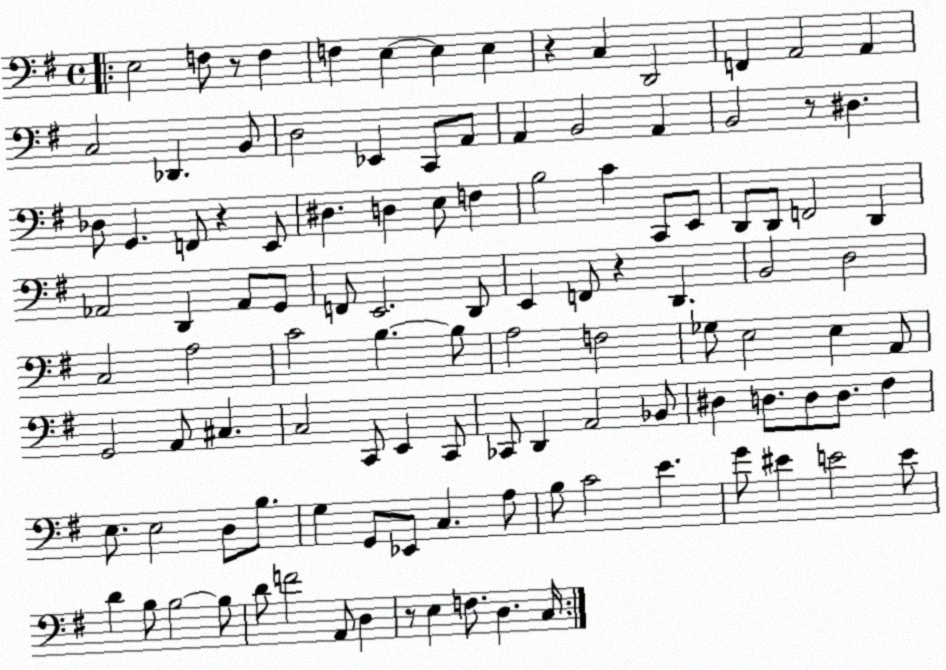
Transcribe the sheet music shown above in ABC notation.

X:1
T:
M:C
L:1/8
K:G clef=bass
|: E,4 =F, z =F,2 | =F,2 E,2- E,2 E,2 | z2 C,2 D,,4 | =F,,2 A,,4 A,,2 |
C,4 _D,,3 B,, | D,4 _E,,2 C,, A,, | A,,2 B,,4 A,,2 | B,,4 z ^D,3 |
_D, G,,3 =F,, z2 E,, | ^D,3 =D,2 E, =F,2 | B,4 C2 C,, E,, | D,, D,, =F,,4 D,,2 |
_A,,4 D,,2 _A,, G,, | =F,, E,,6 D,, | E,,2 =F,, z2 D,,3 | B,,4 D,4 |
C,4 A,4 | C4 B,3- B, | A,4 =F,4 | _G, E,4 E,2 A,, |
G,,4 A,, ^C,3 | C,4 C,, E,,2 C,, | _C,, D,,2 A,,4 _B,, | ^D,2 =D,3/2 =D, =D,3/2 F,2 |
E,3/2 E,4 D, B,3/2 | G,2 G,, _E,, C,3 A, | B, C4 E3 | G ^E2 =E4 =E |
D2 B, B,4- B, | D =F4 A,, D,2 | z E,2 =F,3/2 D,3 C,/2 :|